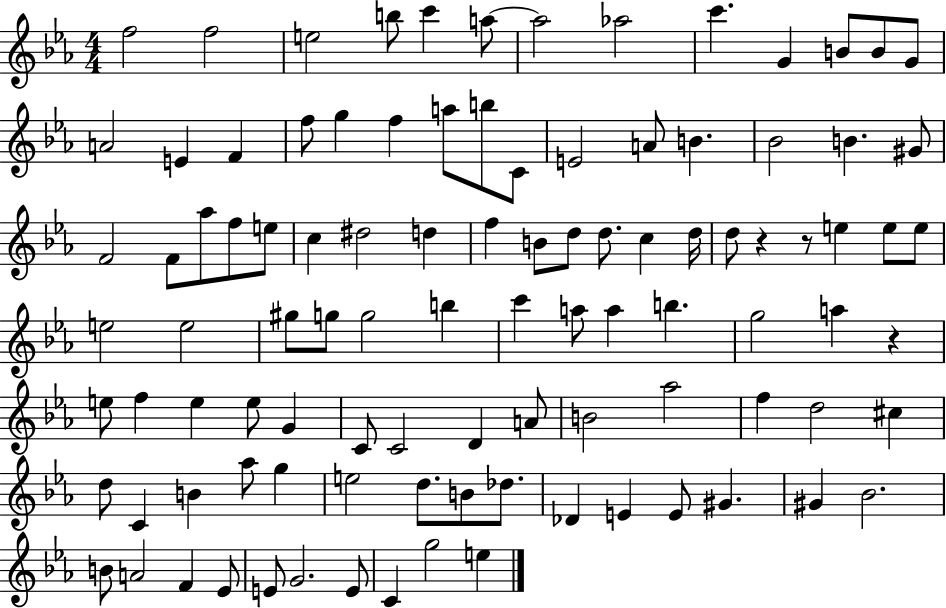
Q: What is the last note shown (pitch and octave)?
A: E5